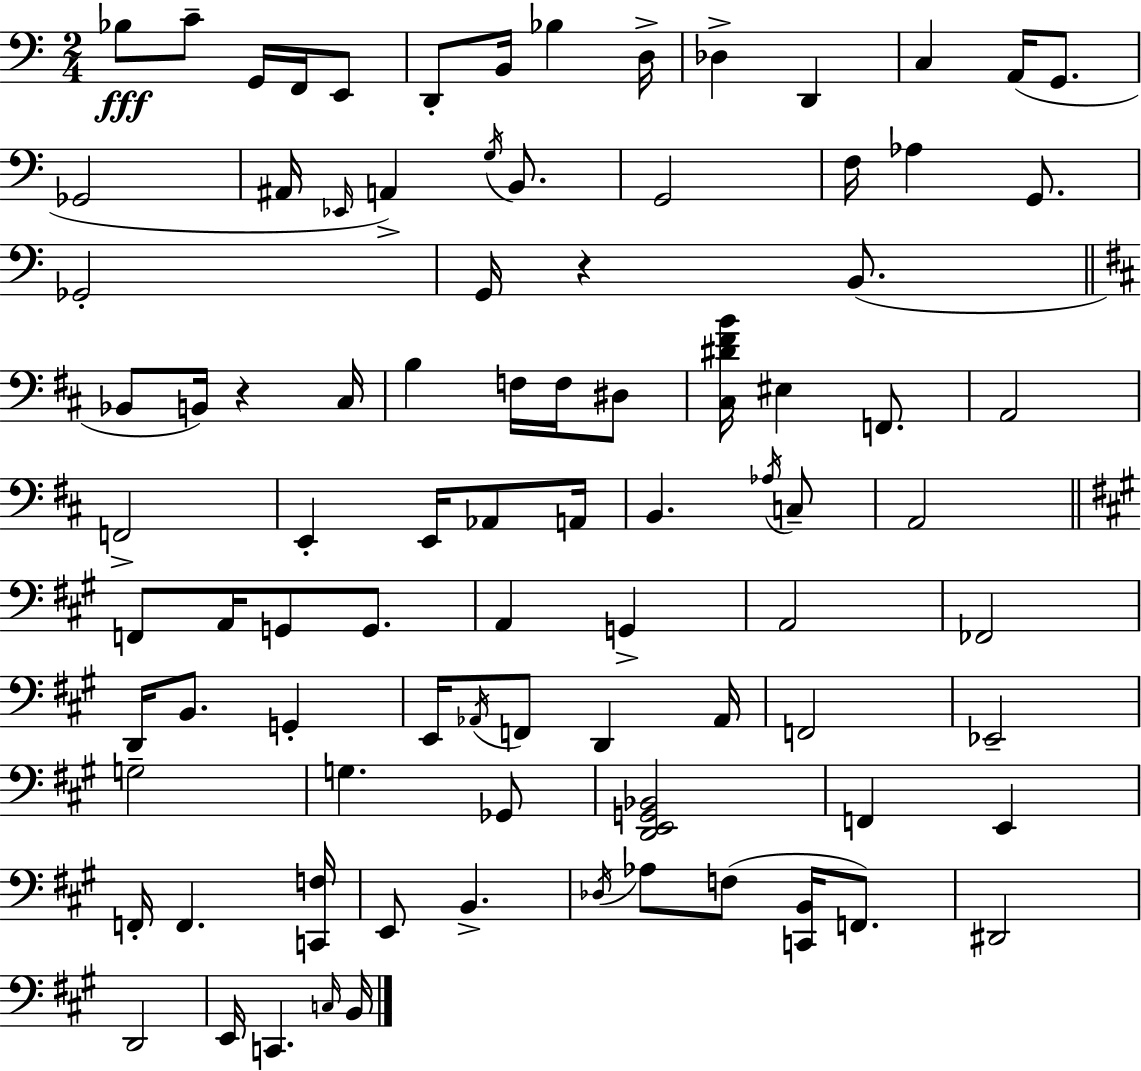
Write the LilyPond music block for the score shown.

{
  \clef bass
  \numericTimeSignature
  \time 2/4
  \key a \minor
  bes8\fff c'8-- g,16 f,16 e,8 | d,8-. b,16 bes4 d16-> | des4-> d,4 | c4 a,16( g,8. | \break ges,2 | ais,16 \grace { ees,16 } a,4->) \acciaccatura { g16 } b,8. | g,2 | f16 aes4 g,8. | \break ges,2-. | g,16 r4 b,8.( | \bar "||" \break \key d \major bes,8 b,16) r4 cis16 | b4 f16 f16 dis8 | <cis dis' fis' b'>16 eis4 f,8. | a,2 | \break f,2-> | e,4-. e,16 aes,8 a,16 | b,4. \acciaccatura { aes16 } c8-- | a,2 | \break \bar "||" \break \key a \major f,8 a,16 g,8 g,8. | a,4 g,4-> | a,2 | fes,2 | \break d,16 b,8. g,4-. | e,16 \acciaccatura { aes,16 } f,8 d,4 aes,16 | f,2 | ees,2-- | \break g2-- | g4. ges,8 | <d, e, g, bes,>2 | f,4 e,4 | \break f,16-. f,4. <c, f>16 | e,8 b,4.-> | \acciaccatura { des16 } aes8 f8( <c, b,>16 f,8.) | dis,2 | \break d,2 | e,16 c,4. \grace { c16 } b,16 | \bar "|."
}